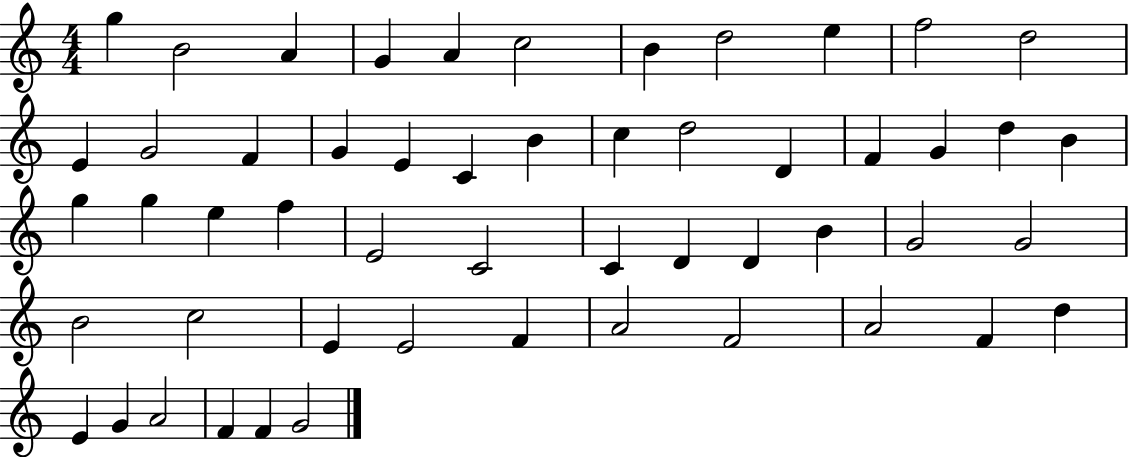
G5/q B4/h A4/q G4/q A4/q C5/h B4/q D5/h E5/q F5/h D5/h E4/q G4/h F4/q G4/q E4/q C4/q B4/q C5/q D5/h D4/q F4/q G4/q D5/q B4/q G5/q G5/q E5/q F5/q E4/h C4/h C4/q D4/q D4/q B4/q G4/h G4/h B4/h C5/h E4/q E4/h F4/q A4/h F4/h A4/h F4/q D5/q E4/q G4/q A4/h F4/q F4/q G4/h